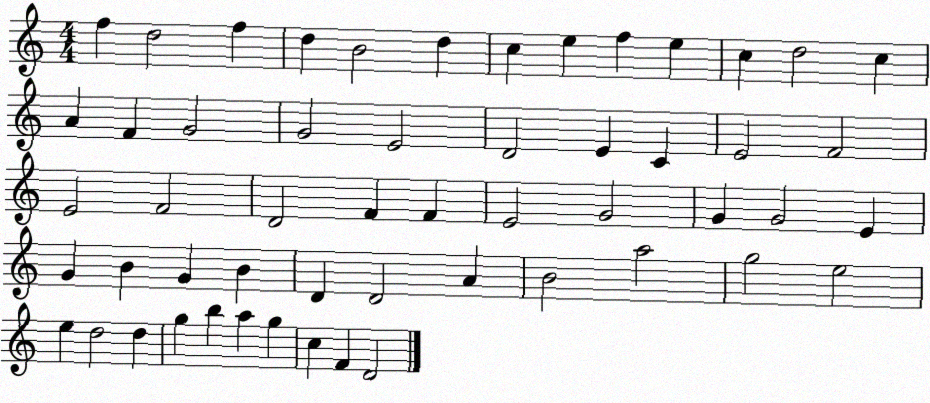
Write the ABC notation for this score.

X:1
T:
M:4/4
L:1/8
K:C
f2 d4 f2 | d2 B4 d2 | c2 e2 f2 e2 | c2 d4 c2 |
A2 F2 G4 | G4 E4 | D4 E2 C2 | E4 F4 |
E4 F4 | D4 F2 F2 | E4 G4 | G2 G4 E2 |
G2 B2 G2 B2 | D2 D4 A2 | B4 a4 | g4 e4 |
e2 d4 d2 | g2 b2 a2 g2 | c2 F2 D4 |]